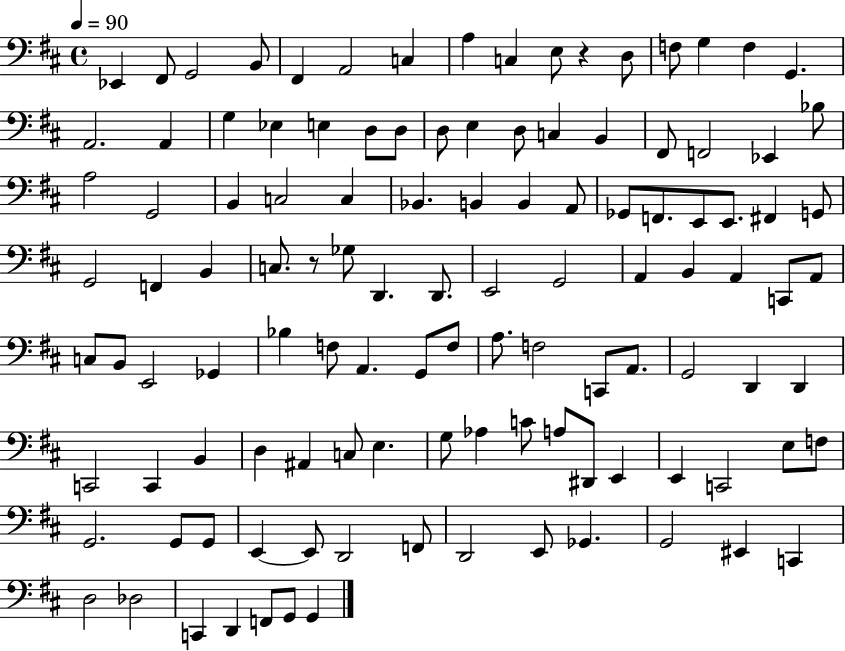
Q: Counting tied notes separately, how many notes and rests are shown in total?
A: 115